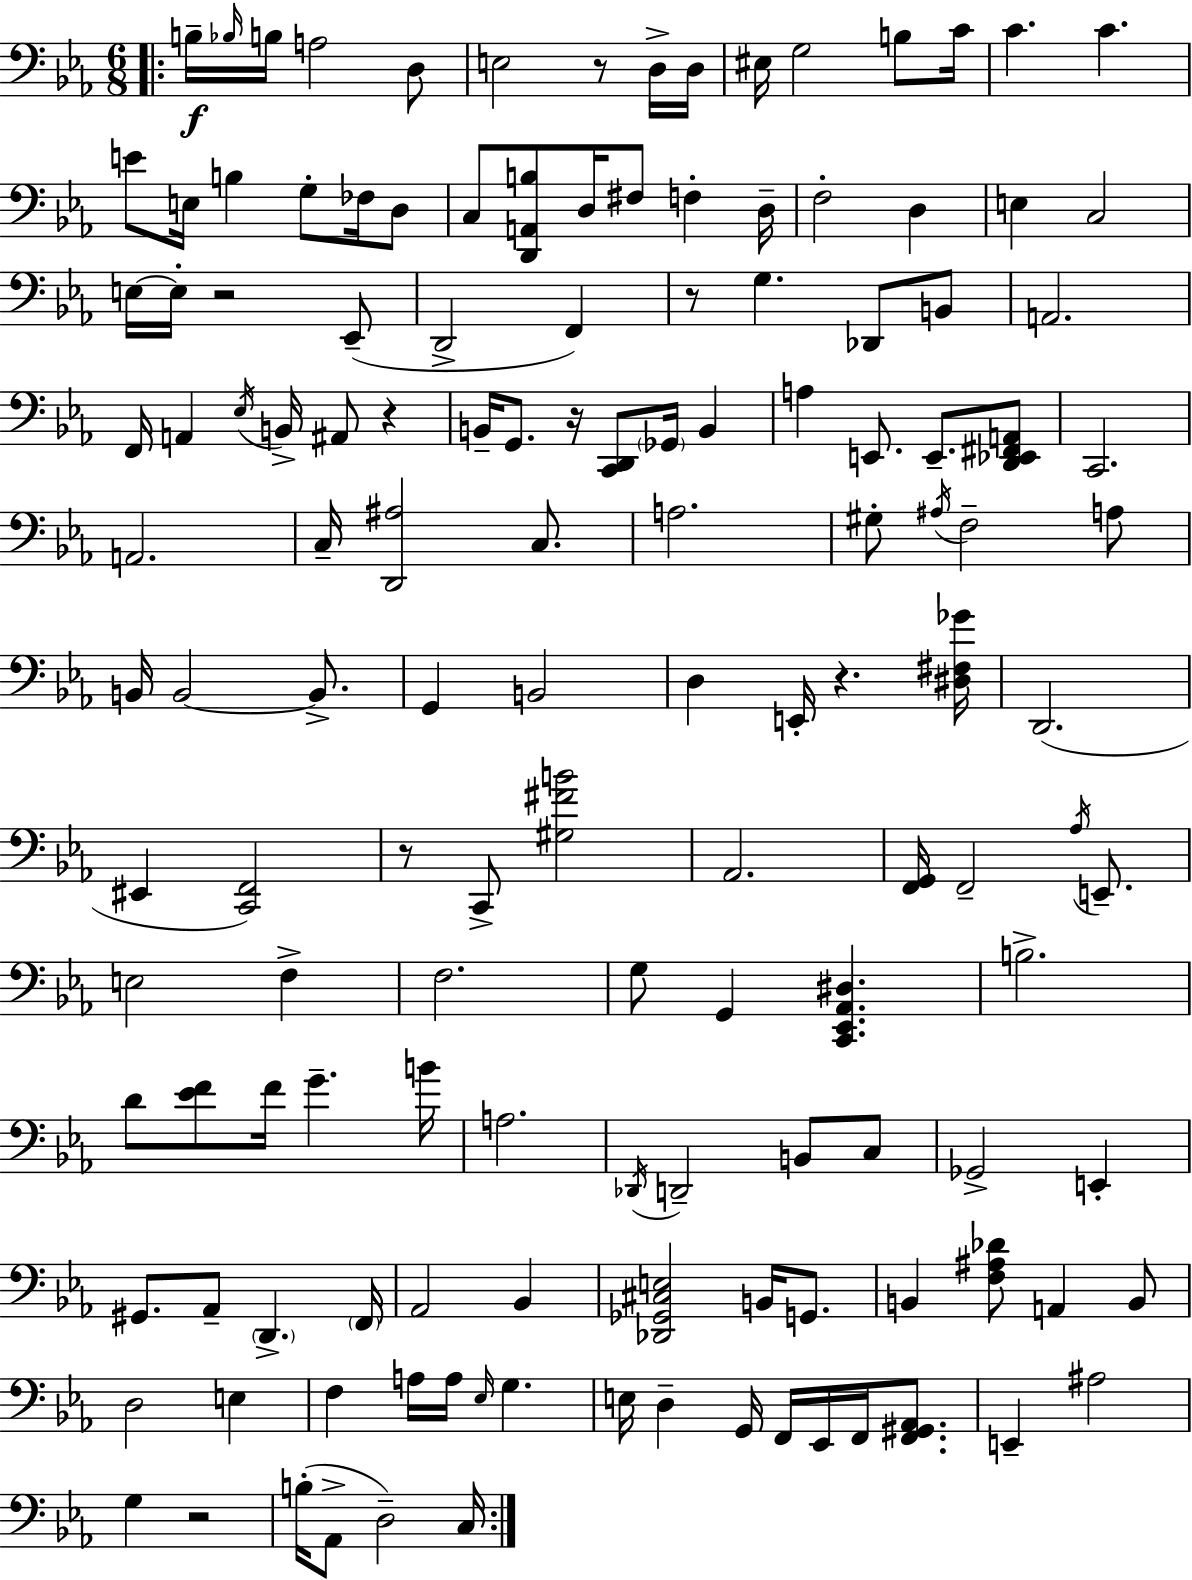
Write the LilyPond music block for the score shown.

{
  \clef bass
  \numericTimeSignature
  \time 6/8
  \key ees \major
  \repeat volta 2 { \bar ".|:" b16--\f \grace { bes16 } b16 a2 d8 | e2 r8 d16-> d16 | eis16 g2 b8 c'16 | c'4. c'4. | \break e'8 e16 b4 g8-. fes16 d8 | c8 <d, a, b>8 d16 fis8 f4-. d16-- | f2-. d4 | e4 c2 | \break e16~ e16-. r2 ees,8--( | d,2-> f,4) | r8 g4. des,8 b,8 | a,2. | \break f,16 a,4 \acciaccatura { ees16 } b,16-> ais,8 r4 | b,16-- g,8. r16 <c, d,>8 \parenthesize ges,16 b,4 | a4 e,8. e,8.-- <d, ees, fis, a,>8 | c,2. | \break a,2. | c16-- <d, ais>2 c8. | a2. | gis8-. \acciaccatura { ais16 } f2-- a8 | \break b,16 b,2~ b,8.-> | g,4 b,2 | d4 e,16-. r4. <dis fis ges'>16 | d,2.( | \break eis,4 <c, f,>2) | r8 c,8-> <gis fis' b'>2 | aes,2. | <f, g,>16 f,2-- \acciaccatura { aes16 } e,8.-- | \break e2 f4-> | f2. | g8 g,4 <c, ees, aes, dis>4. | b2.-> | \break d'8 <ees' f'>8 f'16 g'4.-- b'16 | a2. | \acciaccatura { des,16 } d,2-- b,8 c8 | ges,2-> e,4-. | \break gis,8. aes,8-- \parenthesize d,4.-> \parenthesize f,16 | aes,2 bes,4 | <des, ges, cis e>2 b,16 g,8. | b,4 <f ais des'>8 a,4 b,8 | \break d2 e4 | f4 a16 a16 \grace { ees16 } g4. | e16 d4-- g,16 f,16 ees,16 f,16 <f, gis, aes,>8. | e,4-- ais2 | \break g4 r2 | b16-.( aes,8-> d2--) c16 | }
}